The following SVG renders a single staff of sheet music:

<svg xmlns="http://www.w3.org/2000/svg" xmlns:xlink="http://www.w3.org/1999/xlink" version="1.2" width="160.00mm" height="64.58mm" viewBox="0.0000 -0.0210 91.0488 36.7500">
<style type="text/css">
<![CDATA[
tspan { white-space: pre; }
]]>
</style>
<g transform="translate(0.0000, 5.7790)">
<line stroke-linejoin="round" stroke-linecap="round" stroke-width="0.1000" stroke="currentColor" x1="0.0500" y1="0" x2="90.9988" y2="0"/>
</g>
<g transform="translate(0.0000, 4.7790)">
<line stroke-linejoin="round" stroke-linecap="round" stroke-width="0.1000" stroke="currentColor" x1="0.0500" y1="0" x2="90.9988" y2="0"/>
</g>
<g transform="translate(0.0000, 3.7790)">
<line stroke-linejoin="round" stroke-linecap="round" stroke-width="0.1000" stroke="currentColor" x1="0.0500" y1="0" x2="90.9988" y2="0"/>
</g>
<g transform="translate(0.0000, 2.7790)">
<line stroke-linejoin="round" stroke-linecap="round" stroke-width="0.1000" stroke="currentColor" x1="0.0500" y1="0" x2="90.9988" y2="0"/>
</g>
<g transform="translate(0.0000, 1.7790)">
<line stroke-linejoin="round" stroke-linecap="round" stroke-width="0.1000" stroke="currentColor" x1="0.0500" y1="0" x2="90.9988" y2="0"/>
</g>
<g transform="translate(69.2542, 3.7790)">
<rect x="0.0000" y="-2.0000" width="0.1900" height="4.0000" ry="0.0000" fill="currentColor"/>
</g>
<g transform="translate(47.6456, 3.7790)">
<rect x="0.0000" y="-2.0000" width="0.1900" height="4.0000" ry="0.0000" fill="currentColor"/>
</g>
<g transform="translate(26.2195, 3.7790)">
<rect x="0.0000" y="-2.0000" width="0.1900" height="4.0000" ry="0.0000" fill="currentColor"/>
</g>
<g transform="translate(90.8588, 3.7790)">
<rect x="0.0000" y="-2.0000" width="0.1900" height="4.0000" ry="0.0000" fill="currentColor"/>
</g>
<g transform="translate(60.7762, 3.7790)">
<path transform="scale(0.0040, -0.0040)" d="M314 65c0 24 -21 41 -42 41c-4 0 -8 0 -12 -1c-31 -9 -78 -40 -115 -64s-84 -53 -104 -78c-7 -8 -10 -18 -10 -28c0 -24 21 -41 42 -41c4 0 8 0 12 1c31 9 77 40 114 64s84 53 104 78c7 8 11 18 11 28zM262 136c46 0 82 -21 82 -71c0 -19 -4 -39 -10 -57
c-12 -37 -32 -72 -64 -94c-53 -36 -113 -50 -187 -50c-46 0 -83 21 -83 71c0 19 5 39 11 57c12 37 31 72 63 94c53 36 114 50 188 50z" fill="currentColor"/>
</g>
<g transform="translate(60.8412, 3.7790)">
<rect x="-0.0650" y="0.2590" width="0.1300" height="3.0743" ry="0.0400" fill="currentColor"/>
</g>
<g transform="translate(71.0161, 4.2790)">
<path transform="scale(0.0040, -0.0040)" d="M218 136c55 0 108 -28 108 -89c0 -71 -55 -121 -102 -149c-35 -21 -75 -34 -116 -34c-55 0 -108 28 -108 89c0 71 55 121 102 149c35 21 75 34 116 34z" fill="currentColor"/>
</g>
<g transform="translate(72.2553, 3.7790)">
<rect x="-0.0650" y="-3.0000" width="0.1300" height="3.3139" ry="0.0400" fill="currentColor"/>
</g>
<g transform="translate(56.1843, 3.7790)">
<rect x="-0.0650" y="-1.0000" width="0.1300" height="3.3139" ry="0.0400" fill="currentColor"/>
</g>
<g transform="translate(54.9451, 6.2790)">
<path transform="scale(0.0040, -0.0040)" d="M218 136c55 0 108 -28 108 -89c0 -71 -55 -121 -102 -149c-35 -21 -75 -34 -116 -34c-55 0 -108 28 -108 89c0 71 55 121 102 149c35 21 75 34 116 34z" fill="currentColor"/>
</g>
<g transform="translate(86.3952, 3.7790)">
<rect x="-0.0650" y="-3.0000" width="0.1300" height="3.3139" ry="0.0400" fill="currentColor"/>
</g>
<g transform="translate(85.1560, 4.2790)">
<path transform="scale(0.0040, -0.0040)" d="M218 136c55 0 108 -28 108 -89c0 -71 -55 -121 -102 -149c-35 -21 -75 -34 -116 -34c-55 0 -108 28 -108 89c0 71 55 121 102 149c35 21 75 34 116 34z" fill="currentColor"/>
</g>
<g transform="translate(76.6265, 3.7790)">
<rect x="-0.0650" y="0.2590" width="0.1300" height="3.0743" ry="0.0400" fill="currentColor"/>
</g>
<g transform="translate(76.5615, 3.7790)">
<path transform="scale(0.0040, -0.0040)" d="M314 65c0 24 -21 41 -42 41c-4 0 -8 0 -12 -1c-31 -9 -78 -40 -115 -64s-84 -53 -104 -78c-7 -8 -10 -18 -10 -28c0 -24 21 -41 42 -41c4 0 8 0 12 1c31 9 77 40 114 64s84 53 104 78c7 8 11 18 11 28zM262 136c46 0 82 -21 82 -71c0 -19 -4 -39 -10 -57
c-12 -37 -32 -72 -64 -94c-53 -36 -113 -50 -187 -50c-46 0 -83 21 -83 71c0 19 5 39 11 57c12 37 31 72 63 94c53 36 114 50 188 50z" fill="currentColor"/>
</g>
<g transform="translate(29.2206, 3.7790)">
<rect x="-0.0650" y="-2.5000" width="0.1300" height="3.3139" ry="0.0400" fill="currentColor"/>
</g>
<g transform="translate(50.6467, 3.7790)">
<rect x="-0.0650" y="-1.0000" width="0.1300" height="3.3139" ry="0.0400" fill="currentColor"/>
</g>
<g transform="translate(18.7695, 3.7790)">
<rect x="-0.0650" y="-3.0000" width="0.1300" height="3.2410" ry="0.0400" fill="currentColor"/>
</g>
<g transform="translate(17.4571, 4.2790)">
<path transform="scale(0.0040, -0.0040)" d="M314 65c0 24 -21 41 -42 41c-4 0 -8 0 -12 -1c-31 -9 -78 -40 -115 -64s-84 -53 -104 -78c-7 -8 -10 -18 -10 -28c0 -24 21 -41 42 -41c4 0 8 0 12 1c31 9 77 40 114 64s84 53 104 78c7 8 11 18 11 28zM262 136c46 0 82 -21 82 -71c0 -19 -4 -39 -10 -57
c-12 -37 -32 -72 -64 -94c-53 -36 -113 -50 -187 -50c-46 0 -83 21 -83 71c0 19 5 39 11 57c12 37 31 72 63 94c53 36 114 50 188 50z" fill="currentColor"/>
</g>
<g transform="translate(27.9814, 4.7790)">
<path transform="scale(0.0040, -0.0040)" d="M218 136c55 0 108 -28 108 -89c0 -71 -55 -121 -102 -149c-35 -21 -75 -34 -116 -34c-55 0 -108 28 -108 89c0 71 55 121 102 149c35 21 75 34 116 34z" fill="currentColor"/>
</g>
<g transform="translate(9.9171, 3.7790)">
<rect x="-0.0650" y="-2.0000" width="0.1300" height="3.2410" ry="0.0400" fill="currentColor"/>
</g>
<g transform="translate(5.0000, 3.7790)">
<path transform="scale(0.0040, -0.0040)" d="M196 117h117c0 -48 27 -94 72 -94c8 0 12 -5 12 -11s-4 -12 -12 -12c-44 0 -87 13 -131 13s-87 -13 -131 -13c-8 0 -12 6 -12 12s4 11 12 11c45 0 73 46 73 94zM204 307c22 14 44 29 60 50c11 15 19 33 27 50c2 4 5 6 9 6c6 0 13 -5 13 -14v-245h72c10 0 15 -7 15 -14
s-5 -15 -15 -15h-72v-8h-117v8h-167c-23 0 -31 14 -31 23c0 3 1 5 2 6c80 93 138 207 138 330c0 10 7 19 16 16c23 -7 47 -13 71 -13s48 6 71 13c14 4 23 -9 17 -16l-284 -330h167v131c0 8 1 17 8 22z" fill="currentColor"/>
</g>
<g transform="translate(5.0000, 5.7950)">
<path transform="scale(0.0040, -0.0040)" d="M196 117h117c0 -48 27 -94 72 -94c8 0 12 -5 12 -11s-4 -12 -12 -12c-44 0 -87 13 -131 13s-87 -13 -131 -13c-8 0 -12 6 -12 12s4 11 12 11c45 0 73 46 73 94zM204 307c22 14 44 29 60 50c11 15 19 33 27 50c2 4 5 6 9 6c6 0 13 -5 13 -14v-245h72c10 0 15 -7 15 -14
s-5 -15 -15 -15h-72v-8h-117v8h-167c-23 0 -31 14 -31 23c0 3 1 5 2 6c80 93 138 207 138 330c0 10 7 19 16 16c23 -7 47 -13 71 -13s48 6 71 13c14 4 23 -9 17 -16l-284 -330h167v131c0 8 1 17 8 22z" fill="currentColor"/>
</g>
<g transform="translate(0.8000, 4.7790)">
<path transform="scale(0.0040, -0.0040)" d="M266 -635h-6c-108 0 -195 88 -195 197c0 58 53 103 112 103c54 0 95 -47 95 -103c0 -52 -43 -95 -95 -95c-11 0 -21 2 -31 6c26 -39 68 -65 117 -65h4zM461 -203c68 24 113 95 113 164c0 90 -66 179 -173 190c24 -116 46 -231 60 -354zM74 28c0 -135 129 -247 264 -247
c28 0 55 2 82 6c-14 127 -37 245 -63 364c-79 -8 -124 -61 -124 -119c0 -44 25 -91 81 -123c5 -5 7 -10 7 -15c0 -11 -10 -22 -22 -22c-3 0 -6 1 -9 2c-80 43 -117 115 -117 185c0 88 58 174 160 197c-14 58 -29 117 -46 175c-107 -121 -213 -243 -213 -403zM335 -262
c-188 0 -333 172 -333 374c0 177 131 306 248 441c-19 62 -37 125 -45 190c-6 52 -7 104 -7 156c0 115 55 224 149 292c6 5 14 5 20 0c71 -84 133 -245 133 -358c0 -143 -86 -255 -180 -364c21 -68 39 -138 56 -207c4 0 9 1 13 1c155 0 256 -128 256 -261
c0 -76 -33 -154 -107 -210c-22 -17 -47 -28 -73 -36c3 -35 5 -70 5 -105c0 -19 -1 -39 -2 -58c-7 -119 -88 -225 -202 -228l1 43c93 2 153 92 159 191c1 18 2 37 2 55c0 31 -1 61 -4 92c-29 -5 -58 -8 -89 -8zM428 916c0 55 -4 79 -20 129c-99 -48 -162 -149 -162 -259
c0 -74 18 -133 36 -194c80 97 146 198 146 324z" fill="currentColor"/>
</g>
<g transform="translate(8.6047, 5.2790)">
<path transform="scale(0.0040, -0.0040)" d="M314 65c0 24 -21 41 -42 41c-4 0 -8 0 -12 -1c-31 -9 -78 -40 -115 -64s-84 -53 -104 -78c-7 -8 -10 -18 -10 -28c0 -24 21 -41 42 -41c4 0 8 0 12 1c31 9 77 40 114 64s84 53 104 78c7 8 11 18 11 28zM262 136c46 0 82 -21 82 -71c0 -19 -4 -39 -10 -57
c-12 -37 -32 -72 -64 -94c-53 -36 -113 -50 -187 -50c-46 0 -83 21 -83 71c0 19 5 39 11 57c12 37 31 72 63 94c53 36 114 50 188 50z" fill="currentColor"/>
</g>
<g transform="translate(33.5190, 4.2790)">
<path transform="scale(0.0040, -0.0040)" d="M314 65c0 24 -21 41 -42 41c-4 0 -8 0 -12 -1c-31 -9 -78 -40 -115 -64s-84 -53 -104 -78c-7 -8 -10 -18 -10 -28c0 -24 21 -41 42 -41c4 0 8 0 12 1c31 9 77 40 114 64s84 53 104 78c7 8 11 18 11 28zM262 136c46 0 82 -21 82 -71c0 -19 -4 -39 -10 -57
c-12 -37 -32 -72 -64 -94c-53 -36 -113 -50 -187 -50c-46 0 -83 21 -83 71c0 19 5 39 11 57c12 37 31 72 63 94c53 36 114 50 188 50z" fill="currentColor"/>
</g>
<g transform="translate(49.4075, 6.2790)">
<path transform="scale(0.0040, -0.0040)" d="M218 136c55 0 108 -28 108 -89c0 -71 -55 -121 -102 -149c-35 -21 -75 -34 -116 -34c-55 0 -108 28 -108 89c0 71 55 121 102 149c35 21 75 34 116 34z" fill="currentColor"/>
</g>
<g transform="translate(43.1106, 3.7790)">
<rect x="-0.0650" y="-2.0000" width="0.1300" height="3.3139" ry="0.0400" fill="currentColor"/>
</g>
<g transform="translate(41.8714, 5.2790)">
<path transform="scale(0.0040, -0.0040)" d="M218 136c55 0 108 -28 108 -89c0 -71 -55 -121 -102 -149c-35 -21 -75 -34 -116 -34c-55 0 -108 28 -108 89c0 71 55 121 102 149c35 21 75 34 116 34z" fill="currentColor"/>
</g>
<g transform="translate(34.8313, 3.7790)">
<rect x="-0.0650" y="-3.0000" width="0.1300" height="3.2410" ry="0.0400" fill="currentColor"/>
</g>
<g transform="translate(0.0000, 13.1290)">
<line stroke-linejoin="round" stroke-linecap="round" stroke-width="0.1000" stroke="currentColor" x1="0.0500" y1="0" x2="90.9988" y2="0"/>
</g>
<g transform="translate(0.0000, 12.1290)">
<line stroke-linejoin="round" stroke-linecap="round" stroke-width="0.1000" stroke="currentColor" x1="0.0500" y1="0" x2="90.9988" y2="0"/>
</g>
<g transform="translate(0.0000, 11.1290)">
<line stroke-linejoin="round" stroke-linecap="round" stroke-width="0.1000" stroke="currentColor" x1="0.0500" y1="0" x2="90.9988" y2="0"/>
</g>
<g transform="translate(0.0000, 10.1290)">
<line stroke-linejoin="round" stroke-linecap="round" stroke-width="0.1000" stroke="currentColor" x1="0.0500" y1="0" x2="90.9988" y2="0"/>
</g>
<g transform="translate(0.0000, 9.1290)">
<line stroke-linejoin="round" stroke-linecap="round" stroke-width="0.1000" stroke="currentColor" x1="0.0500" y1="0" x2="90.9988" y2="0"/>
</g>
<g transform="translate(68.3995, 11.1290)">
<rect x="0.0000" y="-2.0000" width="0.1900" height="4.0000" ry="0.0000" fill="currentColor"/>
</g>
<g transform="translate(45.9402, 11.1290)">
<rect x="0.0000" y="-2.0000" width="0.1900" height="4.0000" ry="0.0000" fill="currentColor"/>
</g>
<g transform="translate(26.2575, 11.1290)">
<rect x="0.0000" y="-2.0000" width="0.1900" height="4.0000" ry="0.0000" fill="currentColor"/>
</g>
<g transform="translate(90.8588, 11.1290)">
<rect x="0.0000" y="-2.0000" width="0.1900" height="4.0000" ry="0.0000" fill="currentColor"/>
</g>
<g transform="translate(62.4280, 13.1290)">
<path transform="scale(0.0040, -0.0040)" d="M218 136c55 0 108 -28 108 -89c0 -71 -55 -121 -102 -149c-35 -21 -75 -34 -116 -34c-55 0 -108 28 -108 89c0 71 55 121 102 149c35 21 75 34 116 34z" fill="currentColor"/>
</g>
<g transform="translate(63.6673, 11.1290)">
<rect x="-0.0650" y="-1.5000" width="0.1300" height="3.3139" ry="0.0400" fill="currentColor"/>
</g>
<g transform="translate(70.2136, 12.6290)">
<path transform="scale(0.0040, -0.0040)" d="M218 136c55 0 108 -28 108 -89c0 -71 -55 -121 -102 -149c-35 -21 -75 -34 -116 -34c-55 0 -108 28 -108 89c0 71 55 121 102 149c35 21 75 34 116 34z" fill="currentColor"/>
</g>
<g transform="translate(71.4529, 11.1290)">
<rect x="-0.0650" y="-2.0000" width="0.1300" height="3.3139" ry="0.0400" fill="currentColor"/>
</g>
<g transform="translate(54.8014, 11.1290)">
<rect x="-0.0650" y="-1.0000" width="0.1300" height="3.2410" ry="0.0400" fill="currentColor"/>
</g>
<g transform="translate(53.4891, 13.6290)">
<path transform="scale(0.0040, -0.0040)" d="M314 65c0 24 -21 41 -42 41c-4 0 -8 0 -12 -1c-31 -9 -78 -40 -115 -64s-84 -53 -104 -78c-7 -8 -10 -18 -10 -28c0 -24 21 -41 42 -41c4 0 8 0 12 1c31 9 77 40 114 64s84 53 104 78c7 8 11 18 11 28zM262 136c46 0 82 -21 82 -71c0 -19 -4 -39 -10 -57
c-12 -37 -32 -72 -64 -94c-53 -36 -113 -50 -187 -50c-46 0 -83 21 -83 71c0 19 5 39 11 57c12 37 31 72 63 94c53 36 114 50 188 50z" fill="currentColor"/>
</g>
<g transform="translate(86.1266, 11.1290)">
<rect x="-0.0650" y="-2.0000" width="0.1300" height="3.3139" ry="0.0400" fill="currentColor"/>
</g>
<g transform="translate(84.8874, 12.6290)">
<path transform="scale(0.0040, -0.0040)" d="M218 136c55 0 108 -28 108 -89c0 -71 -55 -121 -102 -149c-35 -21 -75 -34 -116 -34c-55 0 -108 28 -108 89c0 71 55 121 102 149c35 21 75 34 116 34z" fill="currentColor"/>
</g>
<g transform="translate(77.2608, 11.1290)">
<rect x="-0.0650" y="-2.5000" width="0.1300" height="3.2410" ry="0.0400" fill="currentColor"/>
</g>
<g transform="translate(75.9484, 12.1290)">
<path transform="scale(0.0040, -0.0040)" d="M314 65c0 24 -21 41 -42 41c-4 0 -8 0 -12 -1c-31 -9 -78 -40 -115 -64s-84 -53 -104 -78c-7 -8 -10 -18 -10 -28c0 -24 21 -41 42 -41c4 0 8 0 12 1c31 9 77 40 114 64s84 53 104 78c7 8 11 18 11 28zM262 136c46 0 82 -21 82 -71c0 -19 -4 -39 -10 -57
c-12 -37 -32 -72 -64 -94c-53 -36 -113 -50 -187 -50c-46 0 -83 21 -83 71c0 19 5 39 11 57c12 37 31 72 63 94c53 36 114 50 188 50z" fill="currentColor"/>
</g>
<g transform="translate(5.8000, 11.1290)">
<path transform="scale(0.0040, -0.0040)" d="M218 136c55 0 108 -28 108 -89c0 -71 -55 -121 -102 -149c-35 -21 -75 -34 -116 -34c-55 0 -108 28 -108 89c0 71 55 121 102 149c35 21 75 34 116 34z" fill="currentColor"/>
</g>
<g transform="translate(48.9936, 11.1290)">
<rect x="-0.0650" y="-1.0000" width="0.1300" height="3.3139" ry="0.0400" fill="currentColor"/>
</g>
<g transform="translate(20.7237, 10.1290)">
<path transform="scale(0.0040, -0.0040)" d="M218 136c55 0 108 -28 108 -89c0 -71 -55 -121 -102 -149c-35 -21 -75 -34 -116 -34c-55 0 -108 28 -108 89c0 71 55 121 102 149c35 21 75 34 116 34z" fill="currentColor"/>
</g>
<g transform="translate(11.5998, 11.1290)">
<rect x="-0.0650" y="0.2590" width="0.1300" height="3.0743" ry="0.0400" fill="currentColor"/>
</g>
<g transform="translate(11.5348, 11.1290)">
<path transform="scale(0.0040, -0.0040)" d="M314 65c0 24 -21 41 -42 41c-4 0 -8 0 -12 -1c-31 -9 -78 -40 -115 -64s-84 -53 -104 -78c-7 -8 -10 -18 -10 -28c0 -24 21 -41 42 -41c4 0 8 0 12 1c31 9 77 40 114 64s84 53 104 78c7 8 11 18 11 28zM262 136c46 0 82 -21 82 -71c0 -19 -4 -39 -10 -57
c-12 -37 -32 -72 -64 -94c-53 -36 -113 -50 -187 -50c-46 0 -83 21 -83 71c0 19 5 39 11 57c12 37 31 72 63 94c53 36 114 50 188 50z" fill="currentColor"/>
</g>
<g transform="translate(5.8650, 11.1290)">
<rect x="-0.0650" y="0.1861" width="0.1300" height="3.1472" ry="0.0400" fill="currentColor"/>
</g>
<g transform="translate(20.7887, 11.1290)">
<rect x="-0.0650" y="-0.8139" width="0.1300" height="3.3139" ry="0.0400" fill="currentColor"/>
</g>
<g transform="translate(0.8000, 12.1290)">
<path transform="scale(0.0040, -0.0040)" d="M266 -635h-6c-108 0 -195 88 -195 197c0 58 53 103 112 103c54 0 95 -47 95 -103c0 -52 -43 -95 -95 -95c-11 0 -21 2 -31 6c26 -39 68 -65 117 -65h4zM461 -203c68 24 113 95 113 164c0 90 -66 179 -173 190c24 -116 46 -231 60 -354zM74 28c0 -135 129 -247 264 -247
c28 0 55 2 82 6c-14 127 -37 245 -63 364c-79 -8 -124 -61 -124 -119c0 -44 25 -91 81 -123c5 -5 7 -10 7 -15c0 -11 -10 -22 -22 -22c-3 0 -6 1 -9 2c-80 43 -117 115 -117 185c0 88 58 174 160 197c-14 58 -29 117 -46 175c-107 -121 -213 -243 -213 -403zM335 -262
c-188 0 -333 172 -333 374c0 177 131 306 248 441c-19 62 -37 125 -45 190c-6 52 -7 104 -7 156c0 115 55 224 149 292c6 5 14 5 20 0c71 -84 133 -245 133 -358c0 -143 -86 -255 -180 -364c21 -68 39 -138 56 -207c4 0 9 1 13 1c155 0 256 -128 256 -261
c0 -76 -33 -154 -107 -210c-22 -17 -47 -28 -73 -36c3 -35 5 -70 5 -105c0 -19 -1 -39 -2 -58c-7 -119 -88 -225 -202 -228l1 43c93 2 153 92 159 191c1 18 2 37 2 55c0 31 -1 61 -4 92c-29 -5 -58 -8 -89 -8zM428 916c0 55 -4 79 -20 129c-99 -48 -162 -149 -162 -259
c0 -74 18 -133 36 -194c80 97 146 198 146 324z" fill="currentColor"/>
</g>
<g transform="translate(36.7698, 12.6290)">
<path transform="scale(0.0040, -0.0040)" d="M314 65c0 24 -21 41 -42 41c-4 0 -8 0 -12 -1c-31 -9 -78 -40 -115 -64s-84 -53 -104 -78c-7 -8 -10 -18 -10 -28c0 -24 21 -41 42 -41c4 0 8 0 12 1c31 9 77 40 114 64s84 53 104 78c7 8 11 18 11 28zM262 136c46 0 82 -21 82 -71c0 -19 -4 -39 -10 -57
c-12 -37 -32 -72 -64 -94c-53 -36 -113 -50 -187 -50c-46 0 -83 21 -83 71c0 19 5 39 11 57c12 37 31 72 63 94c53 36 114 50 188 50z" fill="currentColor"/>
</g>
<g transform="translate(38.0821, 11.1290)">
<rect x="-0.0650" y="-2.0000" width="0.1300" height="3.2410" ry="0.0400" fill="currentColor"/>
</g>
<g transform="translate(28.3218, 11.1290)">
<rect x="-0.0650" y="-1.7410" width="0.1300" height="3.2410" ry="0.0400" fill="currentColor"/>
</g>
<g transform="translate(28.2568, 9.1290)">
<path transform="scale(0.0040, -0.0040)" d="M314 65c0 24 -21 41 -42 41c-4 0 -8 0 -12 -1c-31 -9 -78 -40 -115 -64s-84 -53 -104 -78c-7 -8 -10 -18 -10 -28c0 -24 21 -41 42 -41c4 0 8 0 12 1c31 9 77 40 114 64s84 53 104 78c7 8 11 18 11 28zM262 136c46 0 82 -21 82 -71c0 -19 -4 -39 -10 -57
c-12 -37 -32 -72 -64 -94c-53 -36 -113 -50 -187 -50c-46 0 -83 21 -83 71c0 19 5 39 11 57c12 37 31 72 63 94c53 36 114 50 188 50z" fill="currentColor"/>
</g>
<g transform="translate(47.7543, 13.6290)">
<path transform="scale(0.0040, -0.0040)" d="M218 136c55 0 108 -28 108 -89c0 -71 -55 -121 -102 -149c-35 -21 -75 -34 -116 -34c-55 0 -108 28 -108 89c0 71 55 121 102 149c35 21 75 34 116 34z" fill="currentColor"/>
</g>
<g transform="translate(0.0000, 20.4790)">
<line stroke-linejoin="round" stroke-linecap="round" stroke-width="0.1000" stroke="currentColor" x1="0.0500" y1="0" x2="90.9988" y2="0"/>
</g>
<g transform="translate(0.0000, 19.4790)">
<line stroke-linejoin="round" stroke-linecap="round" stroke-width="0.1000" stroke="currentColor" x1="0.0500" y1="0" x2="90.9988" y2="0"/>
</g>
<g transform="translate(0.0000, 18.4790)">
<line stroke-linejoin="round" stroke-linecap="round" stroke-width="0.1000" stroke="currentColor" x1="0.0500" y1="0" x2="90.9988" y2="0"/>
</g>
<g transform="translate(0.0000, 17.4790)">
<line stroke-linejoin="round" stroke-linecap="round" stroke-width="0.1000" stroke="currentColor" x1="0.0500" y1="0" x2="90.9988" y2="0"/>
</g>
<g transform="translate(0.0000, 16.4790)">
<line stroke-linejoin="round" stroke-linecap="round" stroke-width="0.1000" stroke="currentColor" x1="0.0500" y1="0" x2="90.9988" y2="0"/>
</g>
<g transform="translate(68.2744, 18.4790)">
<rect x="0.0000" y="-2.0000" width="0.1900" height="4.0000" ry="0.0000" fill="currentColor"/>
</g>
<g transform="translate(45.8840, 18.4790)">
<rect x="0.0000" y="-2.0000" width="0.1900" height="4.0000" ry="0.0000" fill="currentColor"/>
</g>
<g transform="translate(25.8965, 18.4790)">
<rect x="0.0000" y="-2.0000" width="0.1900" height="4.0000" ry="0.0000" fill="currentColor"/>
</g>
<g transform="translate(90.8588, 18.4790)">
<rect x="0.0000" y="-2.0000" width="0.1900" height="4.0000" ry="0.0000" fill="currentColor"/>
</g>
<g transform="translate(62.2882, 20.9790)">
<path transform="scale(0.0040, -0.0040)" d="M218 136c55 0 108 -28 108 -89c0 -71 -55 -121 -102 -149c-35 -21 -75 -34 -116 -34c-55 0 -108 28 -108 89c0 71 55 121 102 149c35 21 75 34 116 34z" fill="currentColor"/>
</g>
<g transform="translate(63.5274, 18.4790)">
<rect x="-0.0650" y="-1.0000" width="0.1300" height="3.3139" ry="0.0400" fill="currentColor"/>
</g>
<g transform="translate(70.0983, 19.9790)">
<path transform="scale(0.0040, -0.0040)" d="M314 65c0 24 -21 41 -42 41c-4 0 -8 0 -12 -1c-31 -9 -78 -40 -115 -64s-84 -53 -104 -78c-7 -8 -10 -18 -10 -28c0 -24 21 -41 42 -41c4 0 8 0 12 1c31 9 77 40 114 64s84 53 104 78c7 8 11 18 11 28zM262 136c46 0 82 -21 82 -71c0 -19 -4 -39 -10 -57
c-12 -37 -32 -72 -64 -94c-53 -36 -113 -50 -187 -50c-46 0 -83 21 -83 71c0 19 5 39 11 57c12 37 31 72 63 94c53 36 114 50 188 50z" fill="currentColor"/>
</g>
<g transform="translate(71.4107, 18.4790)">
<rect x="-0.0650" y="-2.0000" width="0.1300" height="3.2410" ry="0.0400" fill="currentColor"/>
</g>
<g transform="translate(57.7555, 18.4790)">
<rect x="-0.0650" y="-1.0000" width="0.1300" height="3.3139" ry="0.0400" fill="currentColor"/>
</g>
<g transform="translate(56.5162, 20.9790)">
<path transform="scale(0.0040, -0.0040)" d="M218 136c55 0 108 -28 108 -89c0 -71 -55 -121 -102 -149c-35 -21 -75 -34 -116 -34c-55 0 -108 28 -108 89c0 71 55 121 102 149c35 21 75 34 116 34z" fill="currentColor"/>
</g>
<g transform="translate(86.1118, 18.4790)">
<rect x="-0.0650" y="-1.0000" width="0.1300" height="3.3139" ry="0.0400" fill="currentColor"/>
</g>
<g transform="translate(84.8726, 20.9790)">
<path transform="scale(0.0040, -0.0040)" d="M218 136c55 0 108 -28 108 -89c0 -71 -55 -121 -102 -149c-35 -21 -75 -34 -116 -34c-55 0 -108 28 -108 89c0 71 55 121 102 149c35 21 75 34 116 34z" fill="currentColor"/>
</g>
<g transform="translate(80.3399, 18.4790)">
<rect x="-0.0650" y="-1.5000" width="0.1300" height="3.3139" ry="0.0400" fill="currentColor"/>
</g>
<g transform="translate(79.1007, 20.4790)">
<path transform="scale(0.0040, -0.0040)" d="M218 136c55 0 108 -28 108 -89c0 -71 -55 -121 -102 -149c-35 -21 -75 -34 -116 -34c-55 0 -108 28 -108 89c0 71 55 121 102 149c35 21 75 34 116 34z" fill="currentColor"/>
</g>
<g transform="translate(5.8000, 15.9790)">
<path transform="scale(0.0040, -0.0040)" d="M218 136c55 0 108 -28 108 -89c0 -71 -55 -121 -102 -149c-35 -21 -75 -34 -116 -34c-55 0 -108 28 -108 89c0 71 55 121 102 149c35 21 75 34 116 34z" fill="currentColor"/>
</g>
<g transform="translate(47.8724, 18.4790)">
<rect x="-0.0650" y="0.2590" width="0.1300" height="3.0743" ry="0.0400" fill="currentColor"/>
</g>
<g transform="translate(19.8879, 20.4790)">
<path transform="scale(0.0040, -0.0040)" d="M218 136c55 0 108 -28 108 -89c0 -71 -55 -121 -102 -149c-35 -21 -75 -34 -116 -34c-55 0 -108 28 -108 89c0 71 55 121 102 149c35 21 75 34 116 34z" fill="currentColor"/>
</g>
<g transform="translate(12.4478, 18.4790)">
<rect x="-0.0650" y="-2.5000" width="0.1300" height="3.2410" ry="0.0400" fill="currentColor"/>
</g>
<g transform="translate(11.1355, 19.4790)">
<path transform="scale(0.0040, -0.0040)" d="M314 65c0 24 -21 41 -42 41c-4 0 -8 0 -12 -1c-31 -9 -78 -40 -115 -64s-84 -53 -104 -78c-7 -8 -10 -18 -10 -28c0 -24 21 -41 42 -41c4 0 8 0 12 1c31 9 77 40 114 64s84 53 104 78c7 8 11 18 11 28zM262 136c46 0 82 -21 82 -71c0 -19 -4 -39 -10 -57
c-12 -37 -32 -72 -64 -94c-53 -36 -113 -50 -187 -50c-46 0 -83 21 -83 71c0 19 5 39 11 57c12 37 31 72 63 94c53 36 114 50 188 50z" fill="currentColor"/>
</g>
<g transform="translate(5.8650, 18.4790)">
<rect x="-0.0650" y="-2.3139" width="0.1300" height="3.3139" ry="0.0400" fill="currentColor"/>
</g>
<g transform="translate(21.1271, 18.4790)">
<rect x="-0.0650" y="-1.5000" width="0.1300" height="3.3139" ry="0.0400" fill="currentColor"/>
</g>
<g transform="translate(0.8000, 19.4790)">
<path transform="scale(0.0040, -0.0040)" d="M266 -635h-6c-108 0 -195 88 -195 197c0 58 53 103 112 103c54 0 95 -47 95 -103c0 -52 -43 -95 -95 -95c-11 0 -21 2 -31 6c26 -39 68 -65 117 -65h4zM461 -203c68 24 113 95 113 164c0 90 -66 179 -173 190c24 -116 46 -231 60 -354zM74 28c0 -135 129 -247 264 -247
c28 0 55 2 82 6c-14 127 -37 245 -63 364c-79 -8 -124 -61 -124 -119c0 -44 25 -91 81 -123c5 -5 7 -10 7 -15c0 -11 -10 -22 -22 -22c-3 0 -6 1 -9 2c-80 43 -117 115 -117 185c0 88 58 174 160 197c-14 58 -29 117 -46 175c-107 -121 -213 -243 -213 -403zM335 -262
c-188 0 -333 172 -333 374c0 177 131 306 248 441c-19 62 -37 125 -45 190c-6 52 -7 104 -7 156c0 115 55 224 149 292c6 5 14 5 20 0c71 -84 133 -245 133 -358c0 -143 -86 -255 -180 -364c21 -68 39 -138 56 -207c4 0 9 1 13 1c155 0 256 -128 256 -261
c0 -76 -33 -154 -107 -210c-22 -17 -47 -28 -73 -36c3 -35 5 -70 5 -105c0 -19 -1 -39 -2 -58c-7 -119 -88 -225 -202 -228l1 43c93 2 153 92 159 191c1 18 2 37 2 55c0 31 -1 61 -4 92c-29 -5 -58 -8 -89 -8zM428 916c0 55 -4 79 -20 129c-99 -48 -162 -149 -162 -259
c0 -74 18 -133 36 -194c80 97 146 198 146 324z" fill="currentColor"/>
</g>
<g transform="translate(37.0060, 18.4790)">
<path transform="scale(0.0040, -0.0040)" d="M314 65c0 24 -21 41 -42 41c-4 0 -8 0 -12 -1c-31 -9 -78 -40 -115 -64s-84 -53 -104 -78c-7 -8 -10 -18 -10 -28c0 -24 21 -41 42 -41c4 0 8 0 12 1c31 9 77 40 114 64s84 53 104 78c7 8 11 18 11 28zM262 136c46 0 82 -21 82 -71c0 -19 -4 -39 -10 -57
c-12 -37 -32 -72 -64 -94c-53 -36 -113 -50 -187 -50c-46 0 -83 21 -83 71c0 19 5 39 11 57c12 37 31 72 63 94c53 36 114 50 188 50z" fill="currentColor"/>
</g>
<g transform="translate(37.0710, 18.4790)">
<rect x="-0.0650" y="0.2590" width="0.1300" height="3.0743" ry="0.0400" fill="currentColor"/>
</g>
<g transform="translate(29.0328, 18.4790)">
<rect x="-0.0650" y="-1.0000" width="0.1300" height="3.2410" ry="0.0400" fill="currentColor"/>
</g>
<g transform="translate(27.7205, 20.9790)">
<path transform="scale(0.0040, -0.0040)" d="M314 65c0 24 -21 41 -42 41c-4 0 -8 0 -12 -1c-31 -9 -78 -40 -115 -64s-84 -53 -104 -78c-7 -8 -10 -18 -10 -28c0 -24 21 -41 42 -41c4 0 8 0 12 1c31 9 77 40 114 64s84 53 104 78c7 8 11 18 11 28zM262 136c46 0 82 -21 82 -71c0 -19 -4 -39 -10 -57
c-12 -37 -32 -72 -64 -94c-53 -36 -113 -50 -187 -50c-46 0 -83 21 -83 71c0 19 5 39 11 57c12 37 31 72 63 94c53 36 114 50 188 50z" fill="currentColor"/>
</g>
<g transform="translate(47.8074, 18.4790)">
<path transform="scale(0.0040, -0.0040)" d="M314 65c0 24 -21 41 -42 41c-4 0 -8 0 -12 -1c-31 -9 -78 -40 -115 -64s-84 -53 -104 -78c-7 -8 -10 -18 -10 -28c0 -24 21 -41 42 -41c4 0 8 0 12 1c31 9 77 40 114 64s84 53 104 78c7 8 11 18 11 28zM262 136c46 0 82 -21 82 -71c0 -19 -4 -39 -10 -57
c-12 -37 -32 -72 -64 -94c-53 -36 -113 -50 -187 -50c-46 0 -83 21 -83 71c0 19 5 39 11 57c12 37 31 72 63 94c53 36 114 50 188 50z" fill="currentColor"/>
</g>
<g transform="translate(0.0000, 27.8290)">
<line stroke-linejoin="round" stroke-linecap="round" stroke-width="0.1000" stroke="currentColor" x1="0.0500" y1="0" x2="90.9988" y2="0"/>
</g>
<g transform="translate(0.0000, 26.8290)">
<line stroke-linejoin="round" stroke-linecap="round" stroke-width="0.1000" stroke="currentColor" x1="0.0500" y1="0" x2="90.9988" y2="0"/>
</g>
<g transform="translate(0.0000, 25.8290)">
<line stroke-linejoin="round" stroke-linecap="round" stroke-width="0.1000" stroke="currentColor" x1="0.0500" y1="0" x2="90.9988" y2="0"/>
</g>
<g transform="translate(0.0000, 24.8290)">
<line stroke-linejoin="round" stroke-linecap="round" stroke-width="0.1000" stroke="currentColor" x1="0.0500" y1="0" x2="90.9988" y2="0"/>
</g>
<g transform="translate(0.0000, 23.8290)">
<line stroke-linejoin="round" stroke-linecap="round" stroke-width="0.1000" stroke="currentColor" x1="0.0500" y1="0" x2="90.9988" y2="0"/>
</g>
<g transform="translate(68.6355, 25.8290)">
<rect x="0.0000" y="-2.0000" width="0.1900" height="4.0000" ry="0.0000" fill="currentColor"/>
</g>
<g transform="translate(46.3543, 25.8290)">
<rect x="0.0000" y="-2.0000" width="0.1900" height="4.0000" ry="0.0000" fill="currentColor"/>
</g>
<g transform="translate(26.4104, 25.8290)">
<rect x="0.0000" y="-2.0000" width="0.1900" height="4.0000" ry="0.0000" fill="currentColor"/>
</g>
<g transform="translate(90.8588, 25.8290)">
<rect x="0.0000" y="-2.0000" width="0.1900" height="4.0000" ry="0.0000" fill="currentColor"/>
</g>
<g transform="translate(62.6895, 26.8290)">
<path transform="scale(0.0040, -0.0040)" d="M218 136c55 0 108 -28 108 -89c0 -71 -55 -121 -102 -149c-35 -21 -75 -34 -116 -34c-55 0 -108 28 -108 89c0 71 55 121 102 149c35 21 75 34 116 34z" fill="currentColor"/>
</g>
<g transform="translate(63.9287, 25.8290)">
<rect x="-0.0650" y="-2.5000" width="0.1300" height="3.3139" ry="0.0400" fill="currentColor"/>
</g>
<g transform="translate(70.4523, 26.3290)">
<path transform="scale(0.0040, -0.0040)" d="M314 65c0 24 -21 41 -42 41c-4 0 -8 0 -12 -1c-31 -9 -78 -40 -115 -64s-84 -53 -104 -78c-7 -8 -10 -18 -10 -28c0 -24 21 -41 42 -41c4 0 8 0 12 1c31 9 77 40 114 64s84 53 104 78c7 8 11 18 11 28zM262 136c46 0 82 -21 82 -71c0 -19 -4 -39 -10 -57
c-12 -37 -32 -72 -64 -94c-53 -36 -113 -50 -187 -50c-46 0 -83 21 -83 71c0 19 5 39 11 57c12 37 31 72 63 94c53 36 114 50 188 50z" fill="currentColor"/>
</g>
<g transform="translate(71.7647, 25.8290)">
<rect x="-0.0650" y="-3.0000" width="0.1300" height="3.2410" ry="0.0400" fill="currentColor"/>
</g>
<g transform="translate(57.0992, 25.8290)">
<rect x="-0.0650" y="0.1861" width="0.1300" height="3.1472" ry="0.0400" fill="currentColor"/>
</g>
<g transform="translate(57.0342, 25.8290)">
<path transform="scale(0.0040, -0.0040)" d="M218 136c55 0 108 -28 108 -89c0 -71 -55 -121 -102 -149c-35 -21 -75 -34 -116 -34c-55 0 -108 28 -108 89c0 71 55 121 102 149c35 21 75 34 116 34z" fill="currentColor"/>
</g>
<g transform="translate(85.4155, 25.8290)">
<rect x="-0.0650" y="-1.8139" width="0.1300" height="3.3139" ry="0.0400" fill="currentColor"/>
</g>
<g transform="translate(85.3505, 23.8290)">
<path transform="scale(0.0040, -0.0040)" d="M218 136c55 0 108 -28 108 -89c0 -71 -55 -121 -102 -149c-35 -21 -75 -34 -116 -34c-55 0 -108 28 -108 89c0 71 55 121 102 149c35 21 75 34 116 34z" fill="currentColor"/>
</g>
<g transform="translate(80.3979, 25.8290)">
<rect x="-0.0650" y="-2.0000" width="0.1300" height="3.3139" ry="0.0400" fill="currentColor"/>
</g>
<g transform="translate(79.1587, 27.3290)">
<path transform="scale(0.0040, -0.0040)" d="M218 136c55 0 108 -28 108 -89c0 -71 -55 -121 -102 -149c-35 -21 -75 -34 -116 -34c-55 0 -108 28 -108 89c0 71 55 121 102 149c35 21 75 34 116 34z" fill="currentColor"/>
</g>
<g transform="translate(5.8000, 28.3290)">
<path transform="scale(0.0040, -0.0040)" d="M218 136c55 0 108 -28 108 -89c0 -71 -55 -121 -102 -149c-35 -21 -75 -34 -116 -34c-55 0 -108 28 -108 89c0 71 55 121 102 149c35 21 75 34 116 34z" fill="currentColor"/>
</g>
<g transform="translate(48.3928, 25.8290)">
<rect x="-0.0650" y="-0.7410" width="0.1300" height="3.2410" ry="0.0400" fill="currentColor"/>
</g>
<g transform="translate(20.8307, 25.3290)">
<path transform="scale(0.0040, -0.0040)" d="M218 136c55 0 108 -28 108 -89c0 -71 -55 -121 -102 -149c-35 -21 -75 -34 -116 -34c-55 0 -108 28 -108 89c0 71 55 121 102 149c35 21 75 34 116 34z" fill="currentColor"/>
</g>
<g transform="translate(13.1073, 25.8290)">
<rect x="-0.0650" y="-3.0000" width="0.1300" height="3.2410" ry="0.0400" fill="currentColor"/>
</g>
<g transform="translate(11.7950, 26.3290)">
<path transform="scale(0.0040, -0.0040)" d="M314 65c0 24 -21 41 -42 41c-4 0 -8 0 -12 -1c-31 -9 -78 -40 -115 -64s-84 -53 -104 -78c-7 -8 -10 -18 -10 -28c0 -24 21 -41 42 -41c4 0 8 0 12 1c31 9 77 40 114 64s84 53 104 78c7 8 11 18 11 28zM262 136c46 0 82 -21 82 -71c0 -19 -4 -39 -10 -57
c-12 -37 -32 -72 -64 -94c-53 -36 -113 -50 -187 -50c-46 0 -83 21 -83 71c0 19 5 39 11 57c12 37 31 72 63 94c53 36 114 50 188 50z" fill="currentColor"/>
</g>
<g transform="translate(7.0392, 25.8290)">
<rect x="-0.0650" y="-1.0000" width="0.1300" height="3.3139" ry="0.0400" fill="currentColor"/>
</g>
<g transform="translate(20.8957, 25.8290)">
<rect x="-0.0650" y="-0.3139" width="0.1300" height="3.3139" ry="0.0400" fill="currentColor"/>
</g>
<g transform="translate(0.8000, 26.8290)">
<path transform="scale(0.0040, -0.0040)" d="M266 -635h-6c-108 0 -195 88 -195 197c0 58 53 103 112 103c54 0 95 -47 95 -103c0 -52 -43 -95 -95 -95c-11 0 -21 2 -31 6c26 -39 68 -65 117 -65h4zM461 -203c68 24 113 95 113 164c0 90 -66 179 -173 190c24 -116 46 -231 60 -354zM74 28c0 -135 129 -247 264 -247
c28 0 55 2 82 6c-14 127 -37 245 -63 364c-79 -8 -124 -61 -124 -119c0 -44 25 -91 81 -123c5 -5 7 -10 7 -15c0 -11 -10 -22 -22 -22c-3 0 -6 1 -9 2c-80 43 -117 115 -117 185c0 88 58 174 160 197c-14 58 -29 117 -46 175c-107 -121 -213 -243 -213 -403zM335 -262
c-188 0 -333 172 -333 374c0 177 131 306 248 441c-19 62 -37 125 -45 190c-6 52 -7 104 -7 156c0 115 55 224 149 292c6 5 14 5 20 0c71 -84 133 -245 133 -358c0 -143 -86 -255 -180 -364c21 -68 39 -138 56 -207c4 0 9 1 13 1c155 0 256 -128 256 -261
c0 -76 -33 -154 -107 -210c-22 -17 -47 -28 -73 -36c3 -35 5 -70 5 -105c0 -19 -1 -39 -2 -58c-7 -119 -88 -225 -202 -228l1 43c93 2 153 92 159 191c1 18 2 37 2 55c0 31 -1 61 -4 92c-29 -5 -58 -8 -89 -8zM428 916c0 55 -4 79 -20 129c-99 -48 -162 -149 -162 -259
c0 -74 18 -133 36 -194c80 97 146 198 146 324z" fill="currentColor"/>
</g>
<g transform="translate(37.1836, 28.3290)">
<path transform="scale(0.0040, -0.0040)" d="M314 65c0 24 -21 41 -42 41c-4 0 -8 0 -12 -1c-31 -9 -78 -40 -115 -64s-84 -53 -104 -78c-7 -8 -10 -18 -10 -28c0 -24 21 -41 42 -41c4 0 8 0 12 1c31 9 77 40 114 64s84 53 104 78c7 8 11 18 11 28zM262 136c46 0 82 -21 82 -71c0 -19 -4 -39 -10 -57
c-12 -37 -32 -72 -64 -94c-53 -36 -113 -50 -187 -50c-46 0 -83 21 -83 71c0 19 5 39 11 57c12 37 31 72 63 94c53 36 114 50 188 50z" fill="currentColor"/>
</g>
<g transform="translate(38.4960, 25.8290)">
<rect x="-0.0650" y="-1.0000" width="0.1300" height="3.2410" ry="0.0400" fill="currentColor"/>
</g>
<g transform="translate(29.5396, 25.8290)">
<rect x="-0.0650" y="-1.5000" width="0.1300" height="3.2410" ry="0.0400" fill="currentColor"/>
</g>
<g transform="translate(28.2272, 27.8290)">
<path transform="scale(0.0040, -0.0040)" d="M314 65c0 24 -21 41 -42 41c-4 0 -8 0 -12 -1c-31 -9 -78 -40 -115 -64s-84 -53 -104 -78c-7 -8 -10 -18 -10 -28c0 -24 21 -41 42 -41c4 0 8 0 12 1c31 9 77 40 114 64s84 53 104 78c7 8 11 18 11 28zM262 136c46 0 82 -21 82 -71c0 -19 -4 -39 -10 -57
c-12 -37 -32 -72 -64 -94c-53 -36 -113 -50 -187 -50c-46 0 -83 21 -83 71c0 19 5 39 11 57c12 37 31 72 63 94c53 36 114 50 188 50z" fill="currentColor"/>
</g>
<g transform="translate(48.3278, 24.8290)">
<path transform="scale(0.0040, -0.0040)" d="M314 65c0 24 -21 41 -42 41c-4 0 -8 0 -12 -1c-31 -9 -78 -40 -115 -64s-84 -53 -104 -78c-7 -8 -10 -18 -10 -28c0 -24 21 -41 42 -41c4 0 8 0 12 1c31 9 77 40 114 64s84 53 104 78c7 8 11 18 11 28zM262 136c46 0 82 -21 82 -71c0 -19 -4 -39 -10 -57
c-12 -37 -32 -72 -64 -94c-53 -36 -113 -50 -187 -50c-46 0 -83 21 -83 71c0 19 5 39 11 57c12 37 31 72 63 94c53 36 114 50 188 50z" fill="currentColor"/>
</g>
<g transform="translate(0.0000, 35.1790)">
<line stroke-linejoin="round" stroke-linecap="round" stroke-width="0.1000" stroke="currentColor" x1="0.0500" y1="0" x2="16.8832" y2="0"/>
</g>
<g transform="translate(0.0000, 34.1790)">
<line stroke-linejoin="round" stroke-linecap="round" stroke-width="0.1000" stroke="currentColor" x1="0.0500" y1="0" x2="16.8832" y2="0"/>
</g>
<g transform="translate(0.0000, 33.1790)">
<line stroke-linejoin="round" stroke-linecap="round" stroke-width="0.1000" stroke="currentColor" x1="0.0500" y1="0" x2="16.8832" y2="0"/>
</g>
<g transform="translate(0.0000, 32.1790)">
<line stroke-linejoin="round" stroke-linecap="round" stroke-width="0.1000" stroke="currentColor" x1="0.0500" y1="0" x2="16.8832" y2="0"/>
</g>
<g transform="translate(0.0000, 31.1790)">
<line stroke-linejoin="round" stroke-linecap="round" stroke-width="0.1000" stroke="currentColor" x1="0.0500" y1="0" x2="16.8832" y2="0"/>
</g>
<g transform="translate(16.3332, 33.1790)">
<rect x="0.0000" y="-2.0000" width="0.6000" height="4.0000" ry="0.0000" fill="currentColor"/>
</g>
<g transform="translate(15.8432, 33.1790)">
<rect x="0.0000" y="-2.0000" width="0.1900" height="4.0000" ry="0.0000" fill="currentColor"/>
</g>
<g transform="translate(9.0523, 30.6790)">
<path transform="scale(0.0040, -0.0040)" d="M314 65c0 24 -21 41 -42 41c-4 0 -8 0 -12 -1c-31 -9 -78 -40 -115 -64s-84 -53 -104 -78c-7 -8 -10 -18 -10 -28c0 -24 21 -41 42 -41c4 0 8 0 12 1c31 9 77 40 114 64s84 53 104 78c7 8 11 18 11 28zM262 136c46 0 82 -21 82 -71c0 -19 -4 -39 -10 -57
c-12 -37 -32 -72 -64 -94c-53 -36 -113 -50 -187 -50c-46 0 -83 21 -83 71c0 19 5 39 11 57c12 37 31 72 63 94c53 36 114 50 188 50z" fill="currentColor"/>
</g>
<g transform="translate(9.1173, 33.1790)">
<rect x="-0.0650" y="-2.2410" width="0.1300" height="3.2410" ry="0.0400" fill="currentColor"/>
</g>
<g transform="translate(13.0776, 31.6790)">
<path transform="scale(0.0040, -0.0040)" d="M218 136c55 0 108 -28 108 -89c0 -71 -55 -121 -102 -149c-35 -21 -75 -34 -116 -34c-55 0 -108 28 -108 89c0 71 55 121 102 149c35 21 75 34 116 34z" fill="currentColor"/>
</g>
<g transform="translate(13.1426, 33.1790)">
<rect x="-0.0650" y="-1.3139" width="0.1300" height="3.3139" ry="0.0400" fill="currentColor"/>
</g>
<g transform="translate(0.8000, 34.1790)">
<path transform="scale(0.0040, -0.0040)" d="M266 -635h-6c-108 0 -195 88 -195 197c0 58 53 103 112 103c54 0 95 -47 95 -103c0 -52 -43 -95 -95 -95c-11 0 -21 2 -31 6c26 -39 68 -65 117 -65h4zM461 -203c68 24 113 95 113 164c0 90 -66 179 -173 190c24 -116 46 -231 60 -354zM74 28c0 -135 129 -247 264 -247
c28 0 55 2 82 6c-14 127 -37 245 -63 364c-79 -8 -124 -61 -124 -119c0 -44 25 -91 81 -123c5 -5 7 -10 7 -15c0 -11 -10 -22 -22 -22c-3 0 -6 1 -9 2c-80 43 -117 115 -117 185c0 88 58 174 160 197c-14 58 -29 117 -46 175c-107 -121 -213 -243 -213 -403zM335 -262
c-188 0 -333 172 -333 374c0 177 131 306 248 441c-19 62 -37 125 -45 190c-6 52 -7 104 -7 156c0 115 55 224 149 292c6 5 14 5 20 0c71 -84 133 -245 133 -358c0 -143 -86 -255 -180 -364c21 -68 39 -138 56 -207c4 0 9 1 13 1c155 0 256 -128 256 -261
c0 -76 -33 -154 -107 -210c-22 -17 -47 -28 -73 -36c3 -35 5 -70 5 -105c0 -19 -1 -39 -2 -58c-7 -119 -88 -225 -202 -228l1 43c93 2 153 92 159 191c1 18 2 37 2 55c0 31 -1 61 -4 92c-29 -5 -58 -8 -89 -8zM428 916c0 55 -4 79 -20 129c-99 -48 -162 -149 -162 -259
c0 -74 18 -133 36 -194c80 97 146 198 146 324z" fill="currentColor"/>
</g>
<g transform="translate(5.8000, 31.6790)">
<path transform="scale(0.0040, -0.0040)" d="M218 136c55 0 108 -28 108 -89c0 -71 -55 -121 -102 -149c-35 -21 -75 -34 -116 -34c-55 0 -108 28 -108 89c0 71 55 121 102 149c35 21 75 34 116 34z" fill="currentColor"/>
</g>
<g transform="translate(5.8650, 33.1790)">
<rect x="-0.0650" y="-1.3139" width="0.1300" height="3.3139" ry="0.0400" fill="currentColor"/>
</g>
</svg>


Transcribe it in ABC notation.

X:1
T:
M:4/4
L:1/8
K:C
F4 A4 | G2 A4 F2 | D2 D2 B4 | A2 B4 A2 |
B2 B4 d2 | f4 F4 | D2 D4 E2 | F2 G4 F2 |
g2 G4 E2 | D4 B4 | B4 D2 D2 | F4 E2 D2 |
D2 A4 c2 | E4 D4 | d4 B2 G2 | A4 F2 f2 |
e2 g4 e2 |]